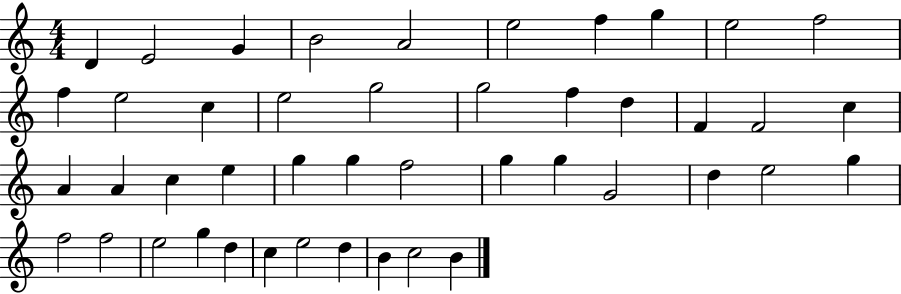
{
  \clef treble
  \numericTimeSignature
  \time 4/4
  \key c \major
  d'4 e'2 g'4 | b'2 a'2 | e''2 f''4 g''4 | e''2 f''2 | \break f''4 e''2 c''4 | e''2 g''2 | g''2 f''4 d''4 | f'4 f'2 c''4 | \break a'4 a'4 c''4 e''4 | g''4 g''4 f''2 | g''4 g''4 g'2 | d''4 e''2 g''4 | \break f''2 f''2 | e''2 g''4 d''4 | c''4 e''2 d''4 | b'4 c''2 b'4 | \break \bar "|."
}